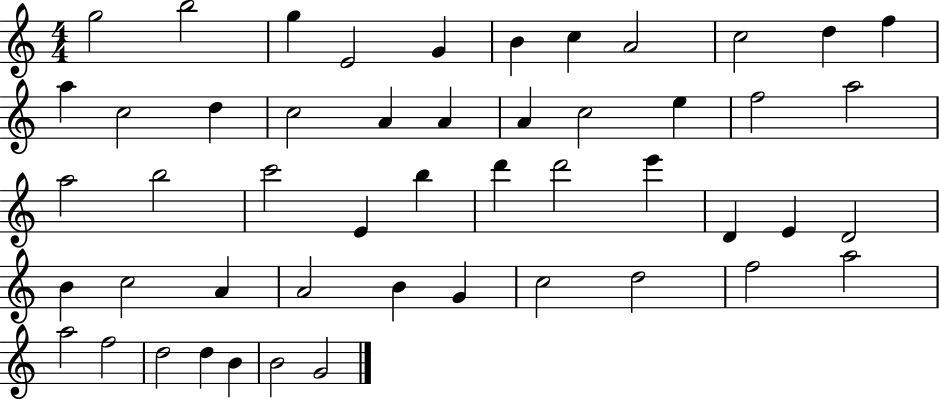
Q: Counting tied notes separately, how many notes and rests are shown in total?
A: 50